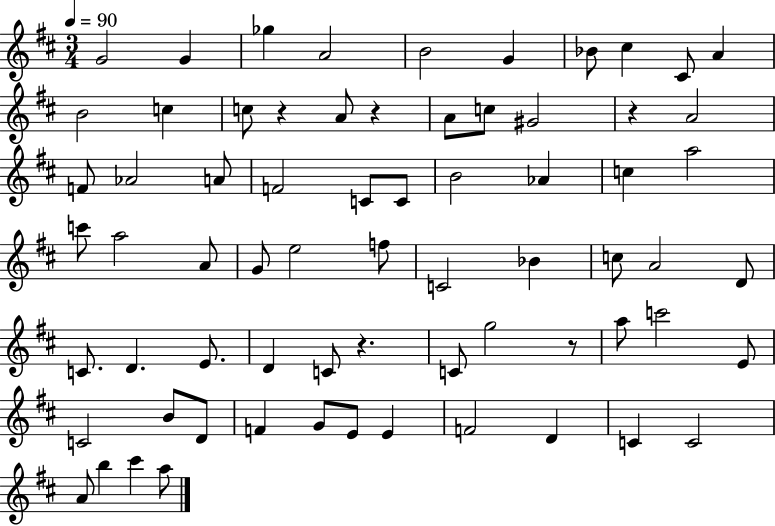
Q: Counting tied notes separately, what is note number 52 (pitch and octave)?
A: D4